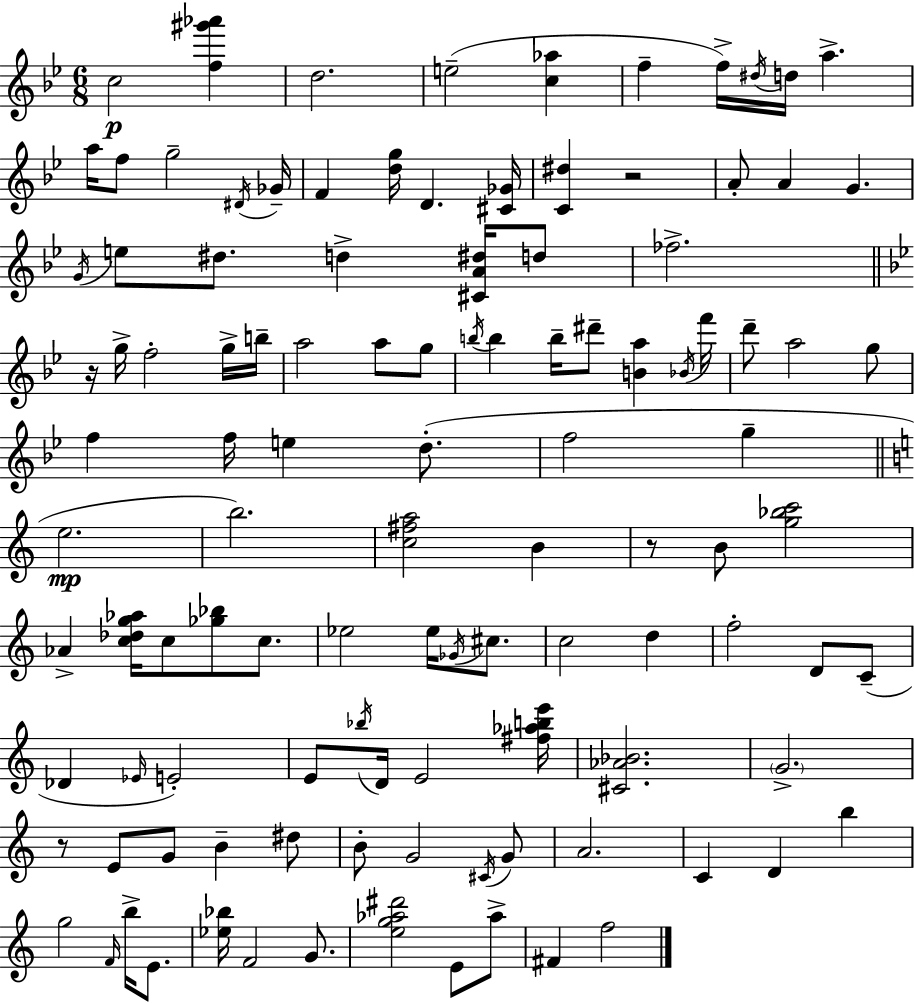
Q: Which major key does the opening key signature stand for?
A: Bb major